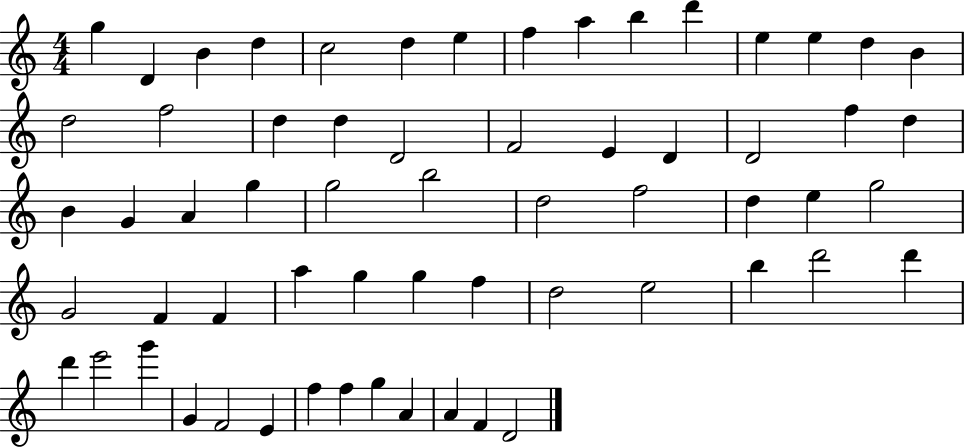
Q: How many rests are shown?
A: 0